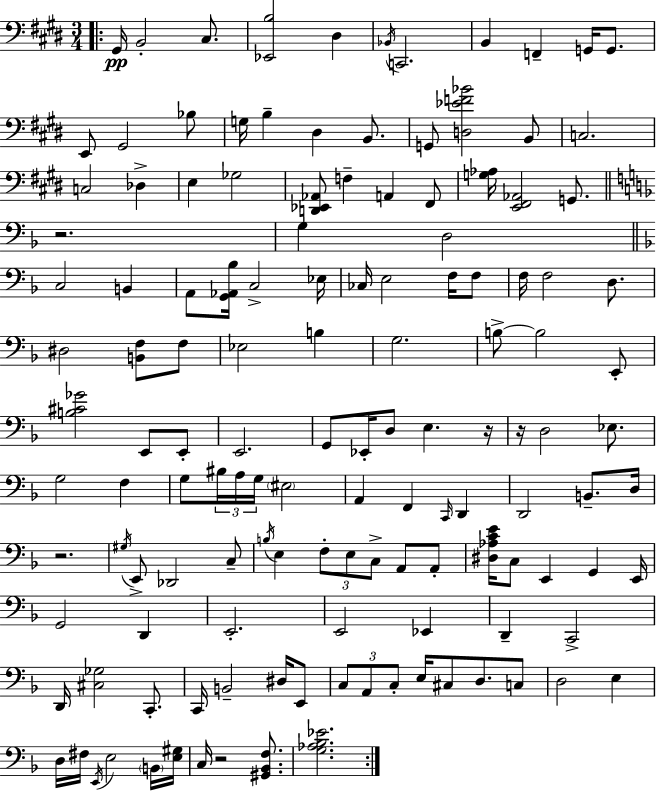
{
  \clef bass
  \numericTimeSignature
  \time 3/4
  \key e \major
  \repeat volta 2 { \bar ".|:" gis,16\pp b,2-. cis8. | <ees, b>2 dis4 | \acciaccatura { bes,16 } c,2. | b,4 f,4-- g,16 g,8. | \break e,8 gis,2 bes8 | g16 b4-- dis4 b,8. | g,8 <d ees' f' bes'>2 b,8 | c2. | \break c2 des4-> | e4 ges2 | <d, ees, aes,>8 f4-- a,4 fis,8 | <g aes>16 <e, fis, aes,>2 g,8. | \break \bar "||" \break \key f \major r2. | g4 d2 | \bar "||" \break \key d \minor c2 b,4 | a,8 <g, aes, bes>16 c2-> ees16 | ces16 e2 f16 f8 | f16 f2 d8. | \break dis2 <b, f>8 f8 | ees2 b4 | g2. | b8->~ b2 e,8-. | \break <b cis' ges'>2 e,8 e,8-. | e,2. | g,8 ees,16-. d8 e4. r16 | r16 d2 ees8. | \break g2 f4 | g8 \tuplet 3/2 { bis16 a16 g16 } \parenthesize eis2 | a,4 f,4 \grace { c,16 } d,4 | d,2 b,8.-- d16 | \break r2. | \acciaccatura { gis16 } e,8-> des,2 c8-- | \acciaccatura { b16 } e4 \tuplet 3/2 { f8-. e8 c8-> } a,8 a,8-. | <dis aes c' e'>16 c8 e,4 g,4 e,16 | \break g,2 d,4 | e,2.-. | e,2 ees,4 | d,4-- c,2-> | \break d,16 <cis ges>2 c,8.-. | c,16 b,2-- dis16 e,8 | \tuplet 3/2 { c8 a,8 c8-. } e16 cis8 d8. c8 | d2 e4 | \break d16 fis16 \acciaccatura { e,16 } e2 \parenthesize b,16 <e gis>16 | c16 r2 <gis, bes, f>8. | <g aes bes ees'>2. | }
}